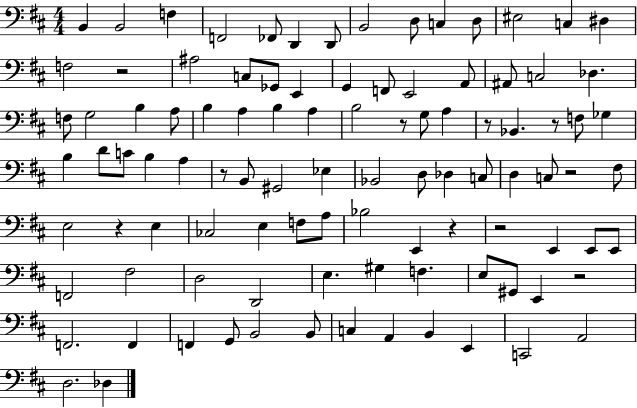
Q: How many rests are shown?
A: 10